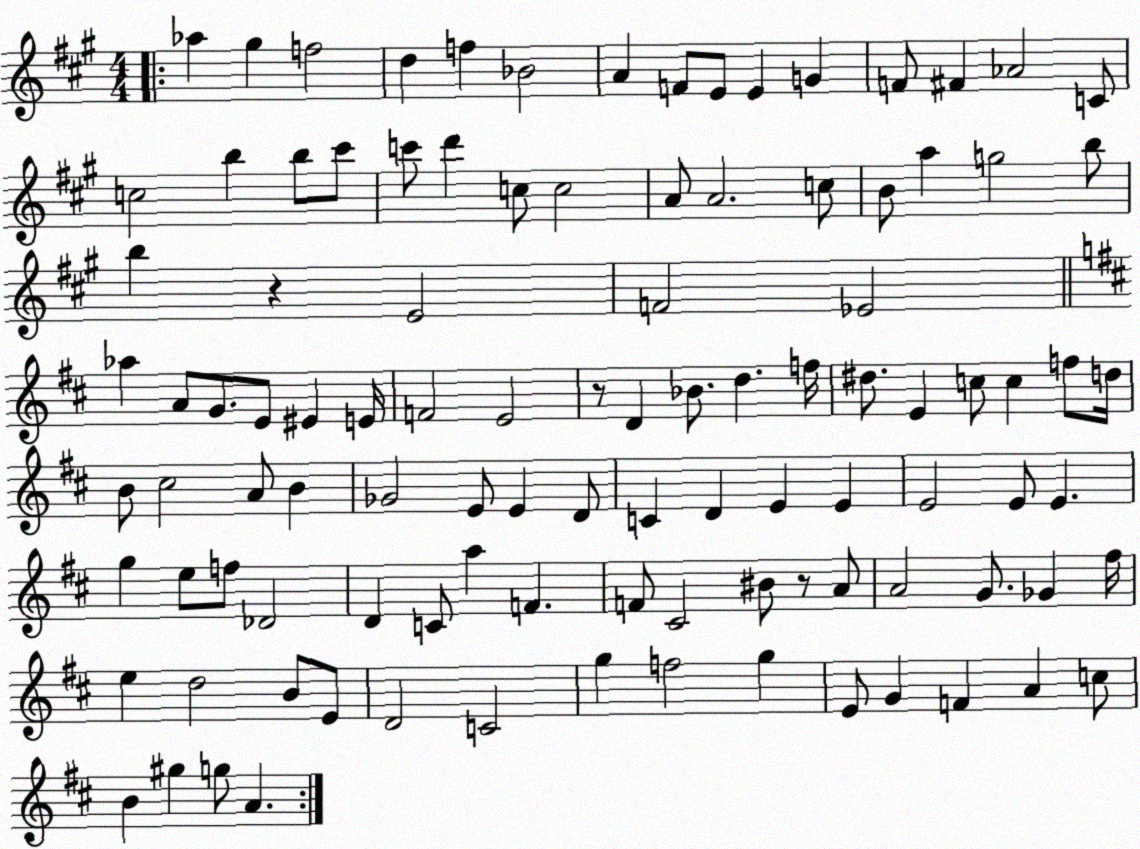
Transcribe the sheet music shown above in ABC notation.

X:1
T:
M:4/4
L:1/8
K:A
|: _a2 g2 =f4 | d2 =f2 _B4 | A2 =F E E2 =G2 | =F ^F2 _A4 =C |
=c4 b2 b ^c' | =c' d'2 =c =c4 | A A6 =c | B a2 =g4 b |
b2 z2 E4 | =F4 _E4 ||
K:D
_a2 =A G3/2 E ^E2 =E/2 | =F4 E4 | z D2 _B3/2 d3 =f/2 | ^d3/2 E2 =c =c2 =f =d/2 |
B c4 A B2 | _G4 E E2 D | =C2 D2 E2 E2 | E4 E E3 |
g2 e =f _D4 | D2 =C a2 =F3 | =F C4 ^B z A | A4 G3/2 _G2 f/2 |
e2 d4 B E | D4 =C4 | g2 =f4 g2 | E G2 =F2 A2 =c |
B2 ^g2 =g A3 :|